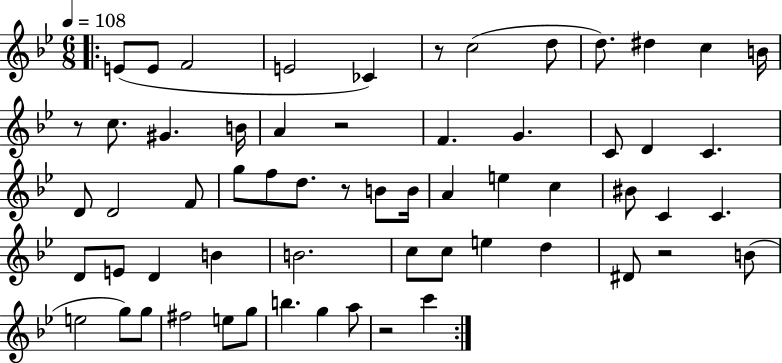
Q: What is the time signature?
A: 6/8